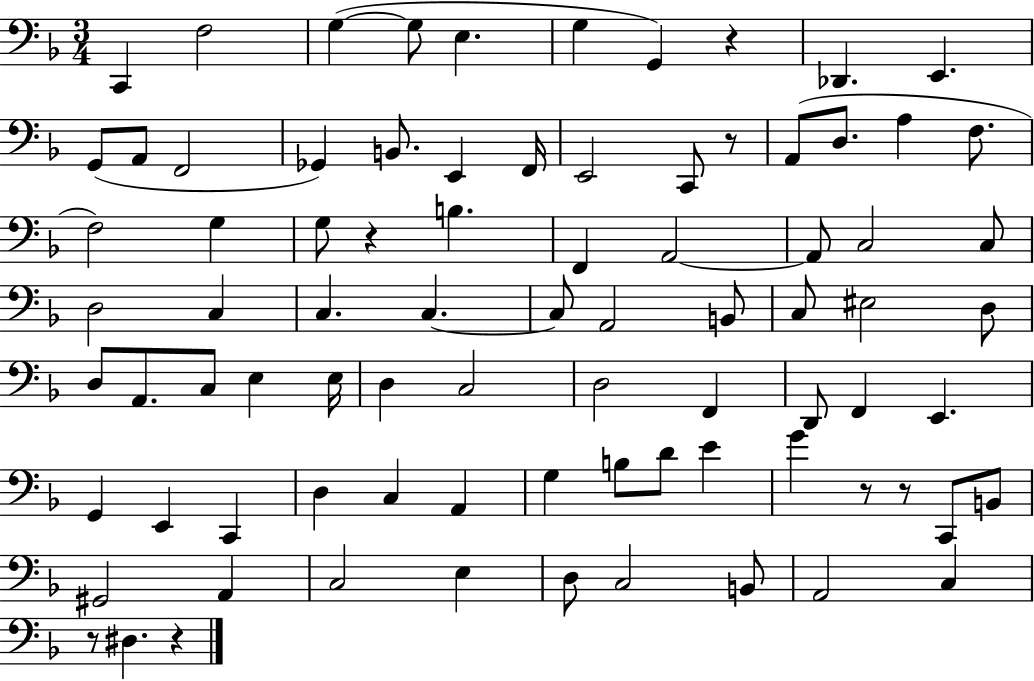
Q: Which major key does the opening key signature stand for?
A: F major